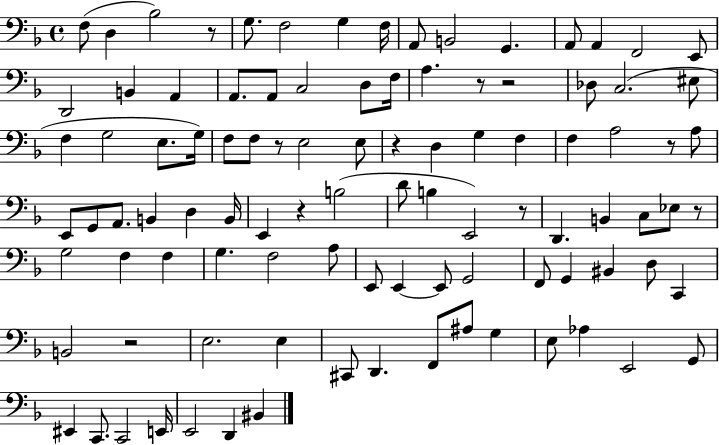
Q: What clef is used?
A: bass